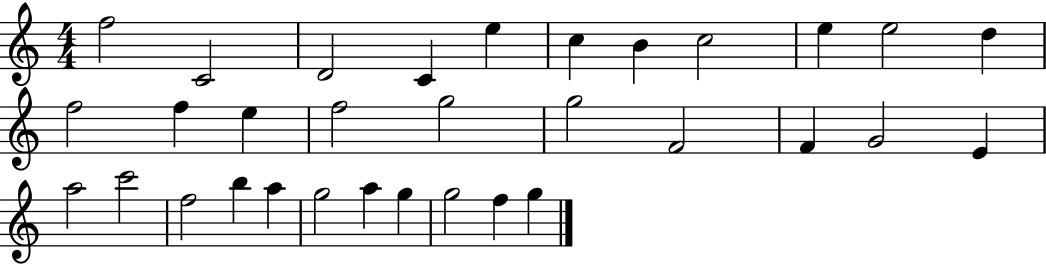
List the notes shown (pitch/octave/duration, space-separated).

F5/h C4/h D4/h C4/q E5/q C5/q B4/q C5/h E5/q E5/h D5/q F5/h F5/q E5/q F5/h G5/h G5/h F4/h F4/q G4/h E4/q A5/h C6/h F5/h B5/q A5/q G5/h A5/q G5/q G5/h F5/q G5/q